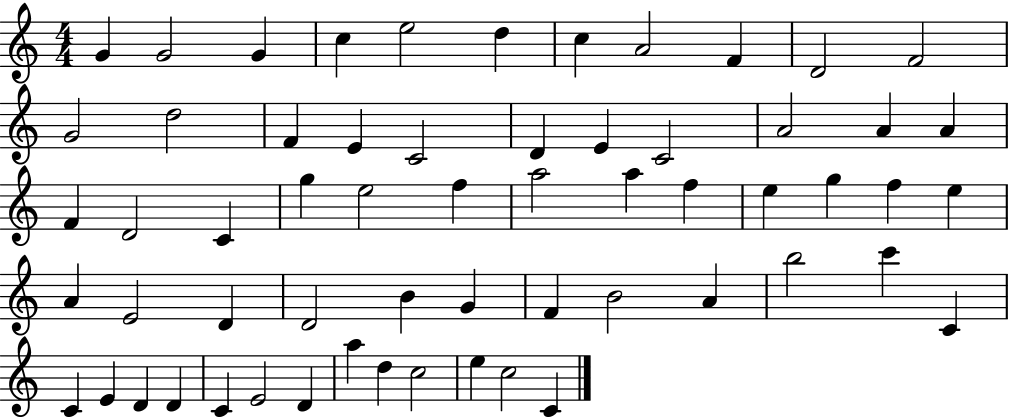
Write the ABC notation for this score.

X:1
T:
M:4/4
L:1/8
K:C
G2 G4 G2 | c2 e4 d2 | c2 A4 F2 | D4 F4 |
G4 d4 | F2 E2 C4 | D2 E2 C4 | A4 A2 A2 |
F2 D4 C2 | g2 e4 f2 | a4 a2 f2 | e2 g2 f2 e2 |
A2 E4 D2 | D4 B2 G2 | F2 B4 A2 | b4 c'2 C2 |
C2 E2 D2 D2 | C2 E4 D2 | a2 d2 c4 | e2 c4 C2 |]